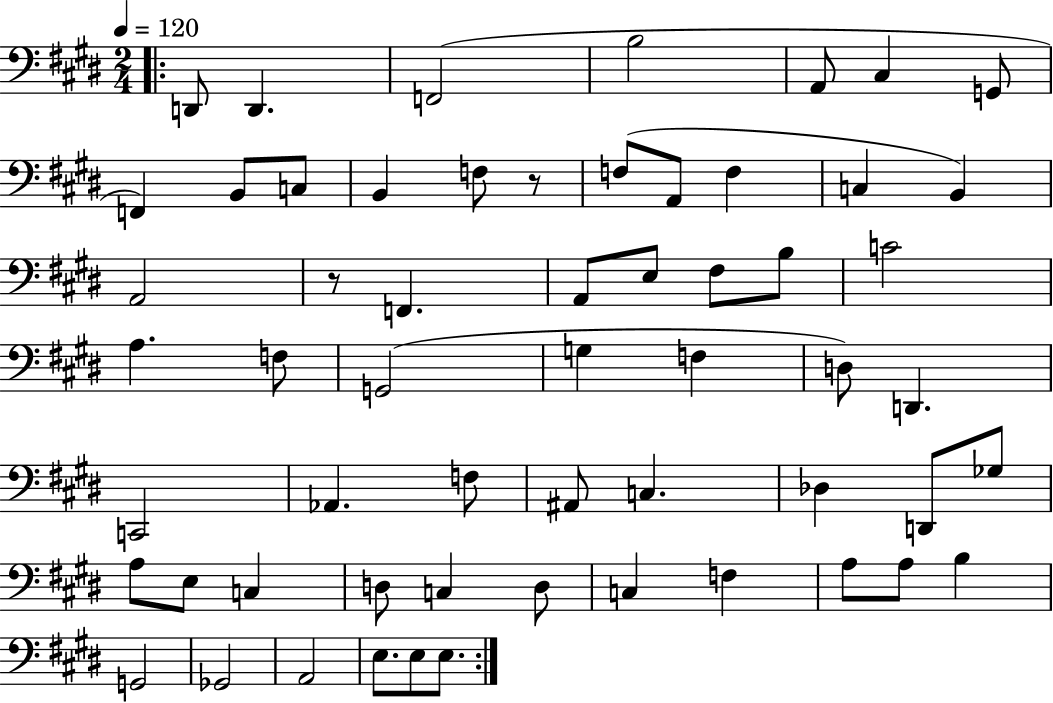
{
  \clef bass
  \numericTimeSignature
  \time 2/4
  \key e \major
  \tempo 4 = 120
  \repeat volta 2 { \bar ".|:" d,8 d,4. | f,2( | b2 | a,8 cis4 g,8 | \break f,4) b,8 c8 | b,4 f8 r8 | f8( a,8 f4 | c4 b,4) | \break a,2 | r8 f,4. | a,8 e8 fis8 b8 | c'2 | \break a4. f8 | g,2( | g4 f4 | d8) d,4. | \break c,2 | aes,4. f8 | ais,8 c4. | des4 d,8 ges8 | \break a8 e8 c4 | d8 c4 d8 | c4 f4 | a8 a8 b4 | \break g,2 | ges,2 | a,2 | e8. e8 e8. | \break }
}